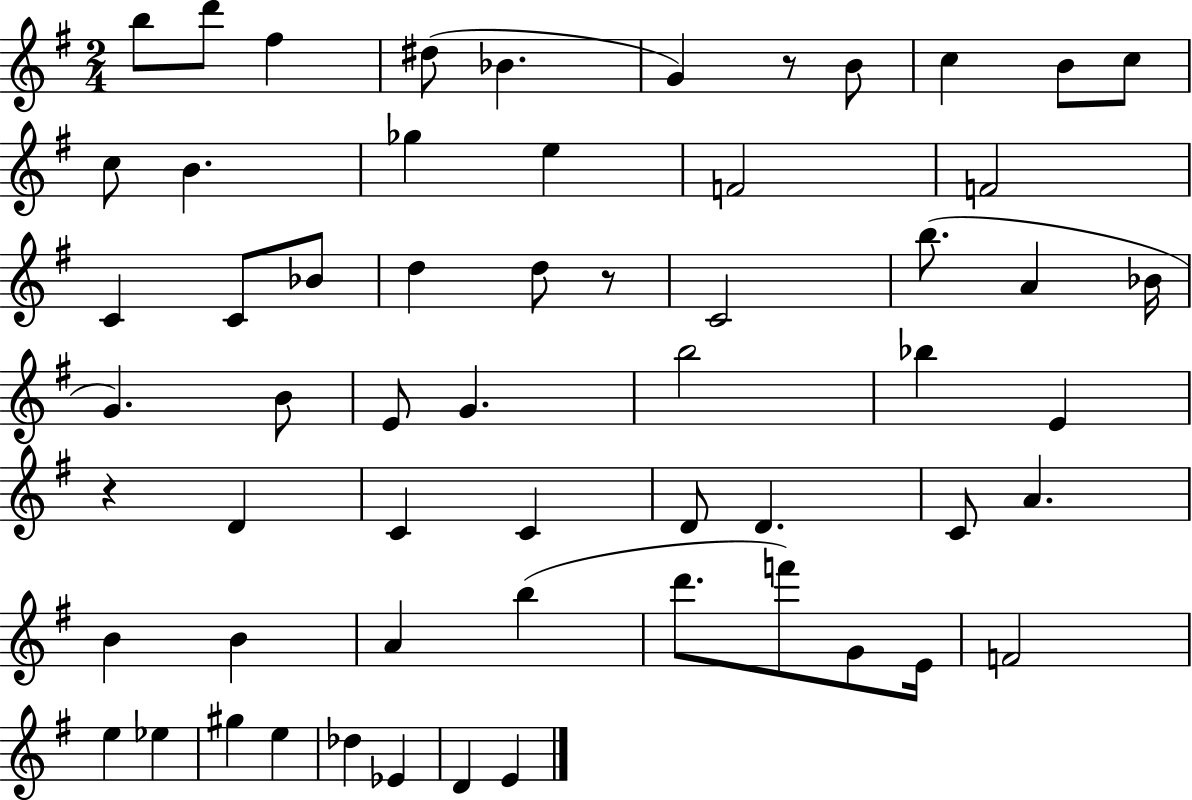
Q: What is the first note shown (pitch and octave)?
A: B5